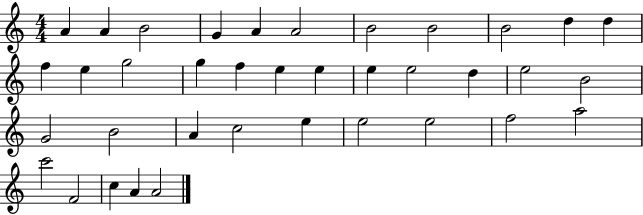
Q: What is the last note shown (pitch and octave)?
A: A4